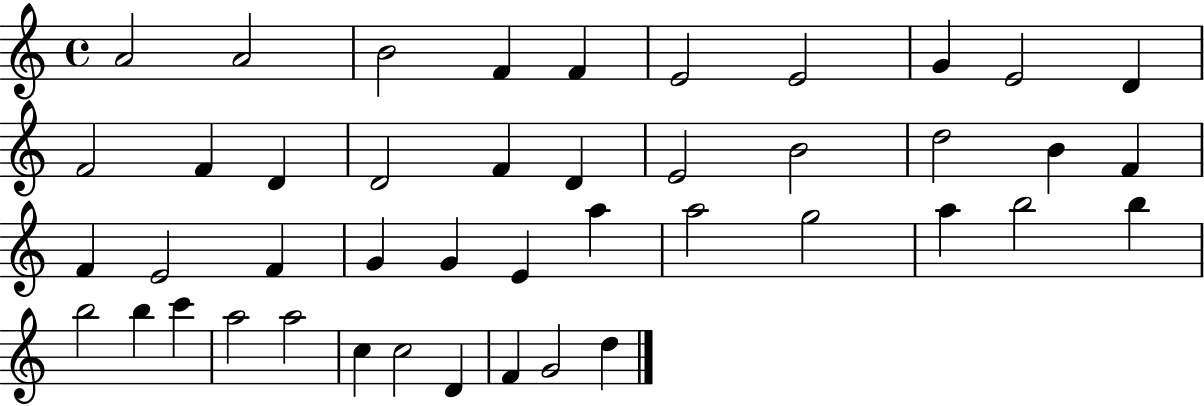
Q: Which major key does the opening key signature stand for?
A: C major